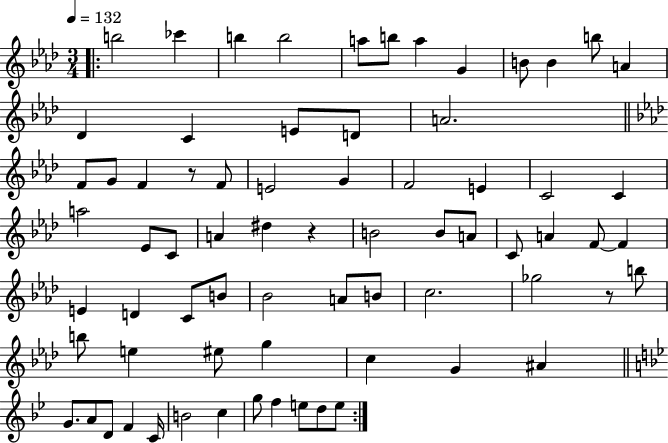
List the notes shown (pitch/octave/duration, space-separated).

B5/h Cb6/q B5/q B5/h A5/e B5/e A5/q G4/q B4/e B4/q B5/e A4/q Db4/q C4/q E4/e D4/e A4/h. F4/e G4/e F4/q R/e F4/e E4/h G4/q F4/h E4/q C4/h C4/q A5/h Eb4/e C4/e A4/q D#5/q R/q B4/h B4/e A4/e C4/e A4/q F4/e F4/q E4/q D4/q C4/e B4/e Bb4/h A4/e B4/e C5/h. Gb5/h R/e B5/e B5/e E5/q E#5/e G5/q C5/q G4/q A#4/q G4/e. A4/e D4/e F4/q C4/s B4/h C5/q G5/e F5/q E5/e D5/e E5/e